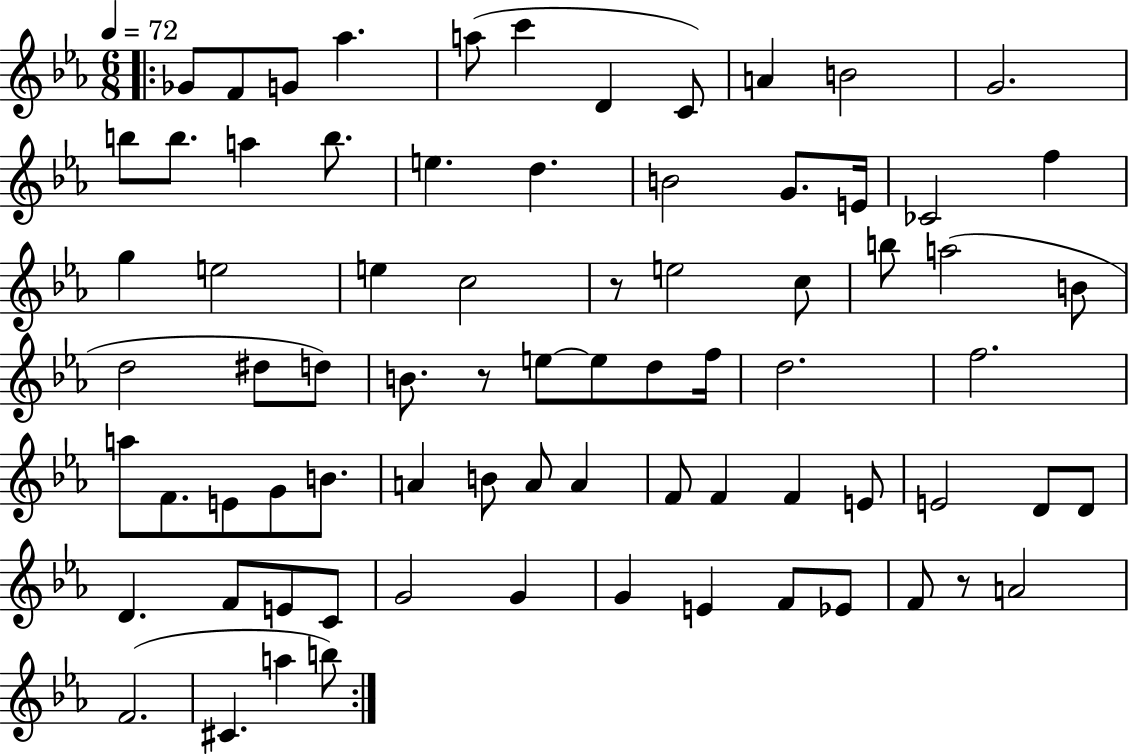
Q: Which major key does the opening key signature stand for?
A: Eb major